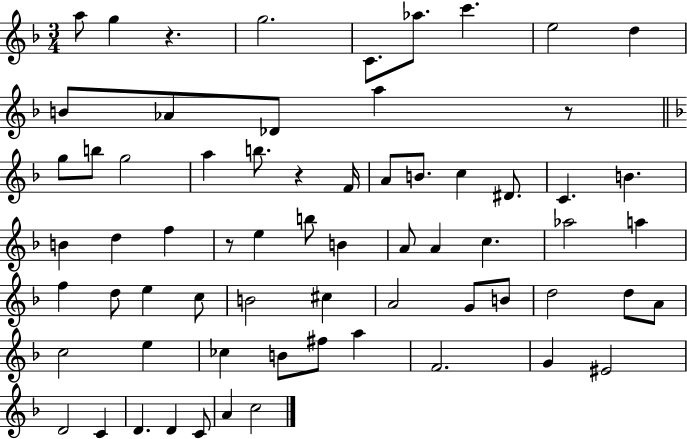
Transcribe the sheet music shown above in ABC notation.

X:1
T:
M:3/4
L:1/8
K:F
a g2 z3 | g6 | C3/2 _a3/2 c'3 | e4 d2 |
=B _A _D =a2 z ||
K:F
g =b g4 | a2 =b3/2 z2 F/2 | A =B3/2 c2 ^D3/2 | C3 =B3 |
=B2 d2 f2 | z e2 =b =B2 | A A2 c3 | _a4 =a2 |
f2 d e2 c | =B4 ^c2 | A4 G =B | d4 d A |
c4 e2 | _c2 =B ^f a2 | F6 | G2 ^E4 |
D4 C2 | D3 D2 C | A2 c4 |]